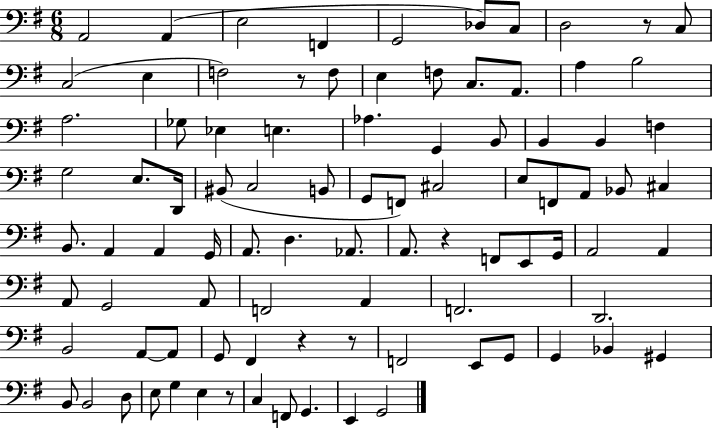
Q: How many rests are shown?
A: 6